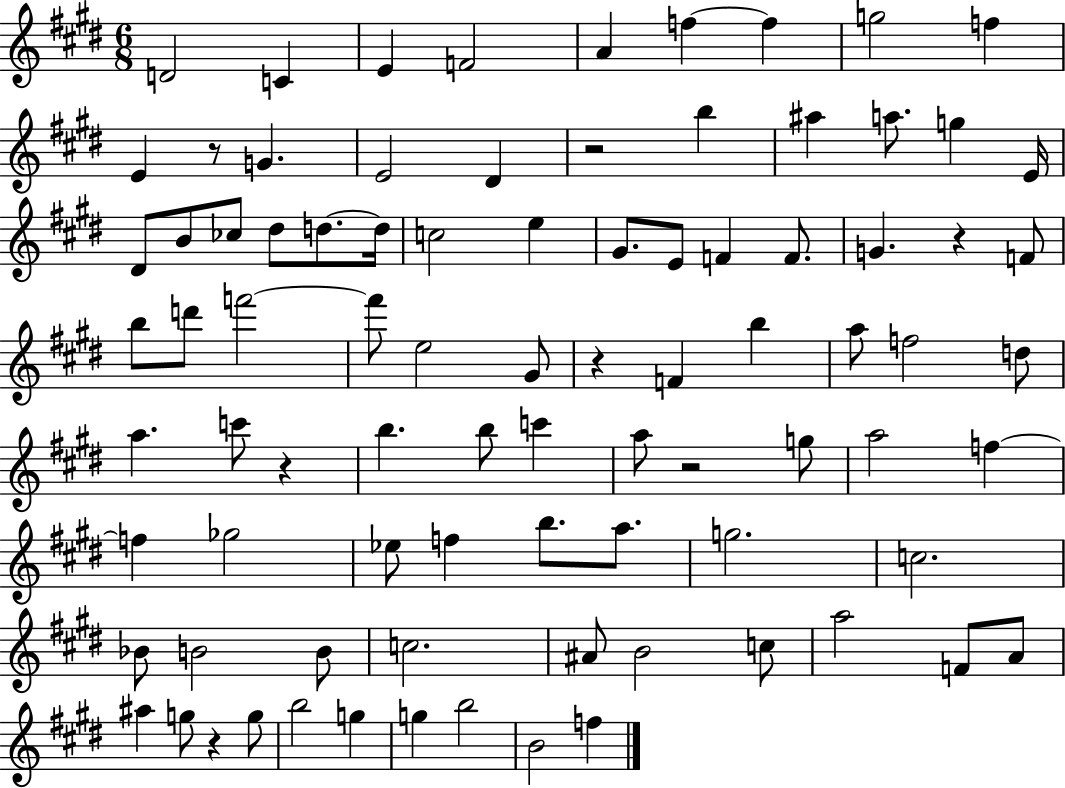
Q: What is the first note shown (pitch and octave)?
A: D4